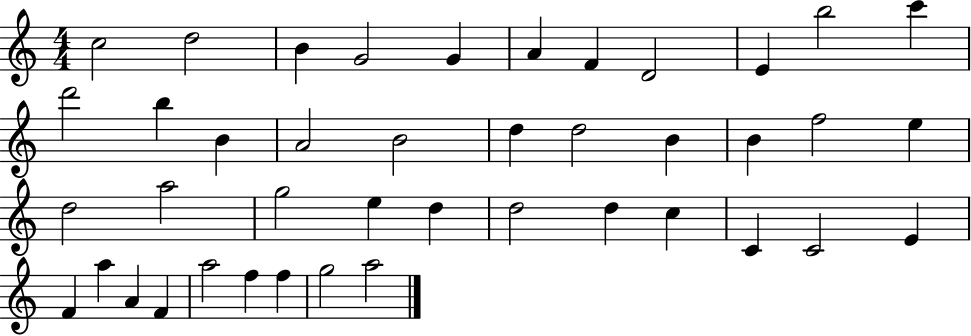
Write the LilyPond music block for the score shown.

{
  \clef treble
  \numericTimeSignature
  \time 4/4
  \key c \major
  c''2 d''2 | b'4 g'2 g'4 | a'4 f'4 d'2 | e'4 b''2 c'''4 | \break d'''2 b''4 b'4 | a'2 b'2 | d''4 d''2 b'4 | b'4 f''2 e''4 | \break d''2 a''2 | g''2 e''4 d''4 | d''2 d''4 c''4 | c'4 c'2 e'4 | \break f'4 a''4 a'4 f'4 | a''2 f''4 f''4 | g''2 a''2 | \bar "|."
}